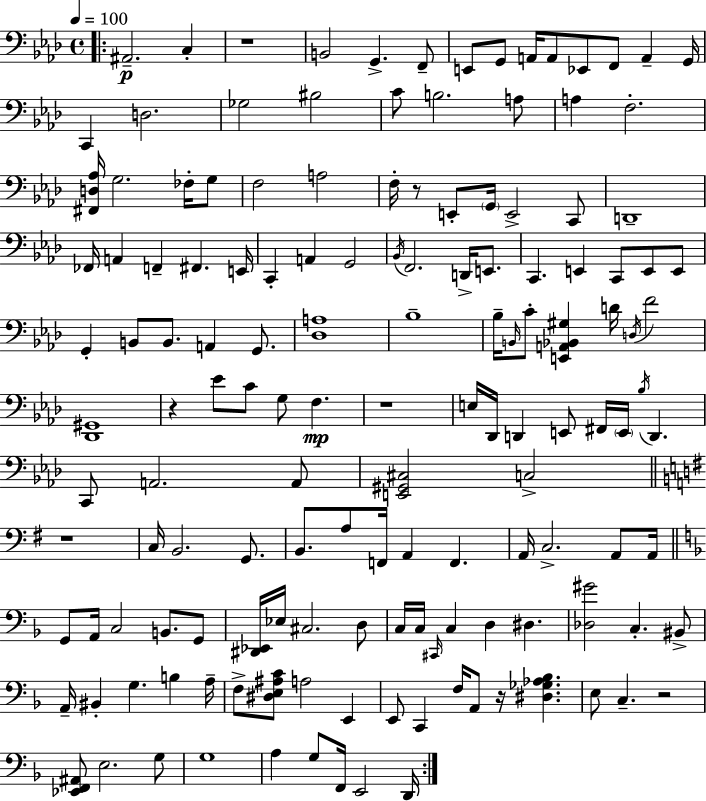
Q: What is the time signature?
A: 4/4